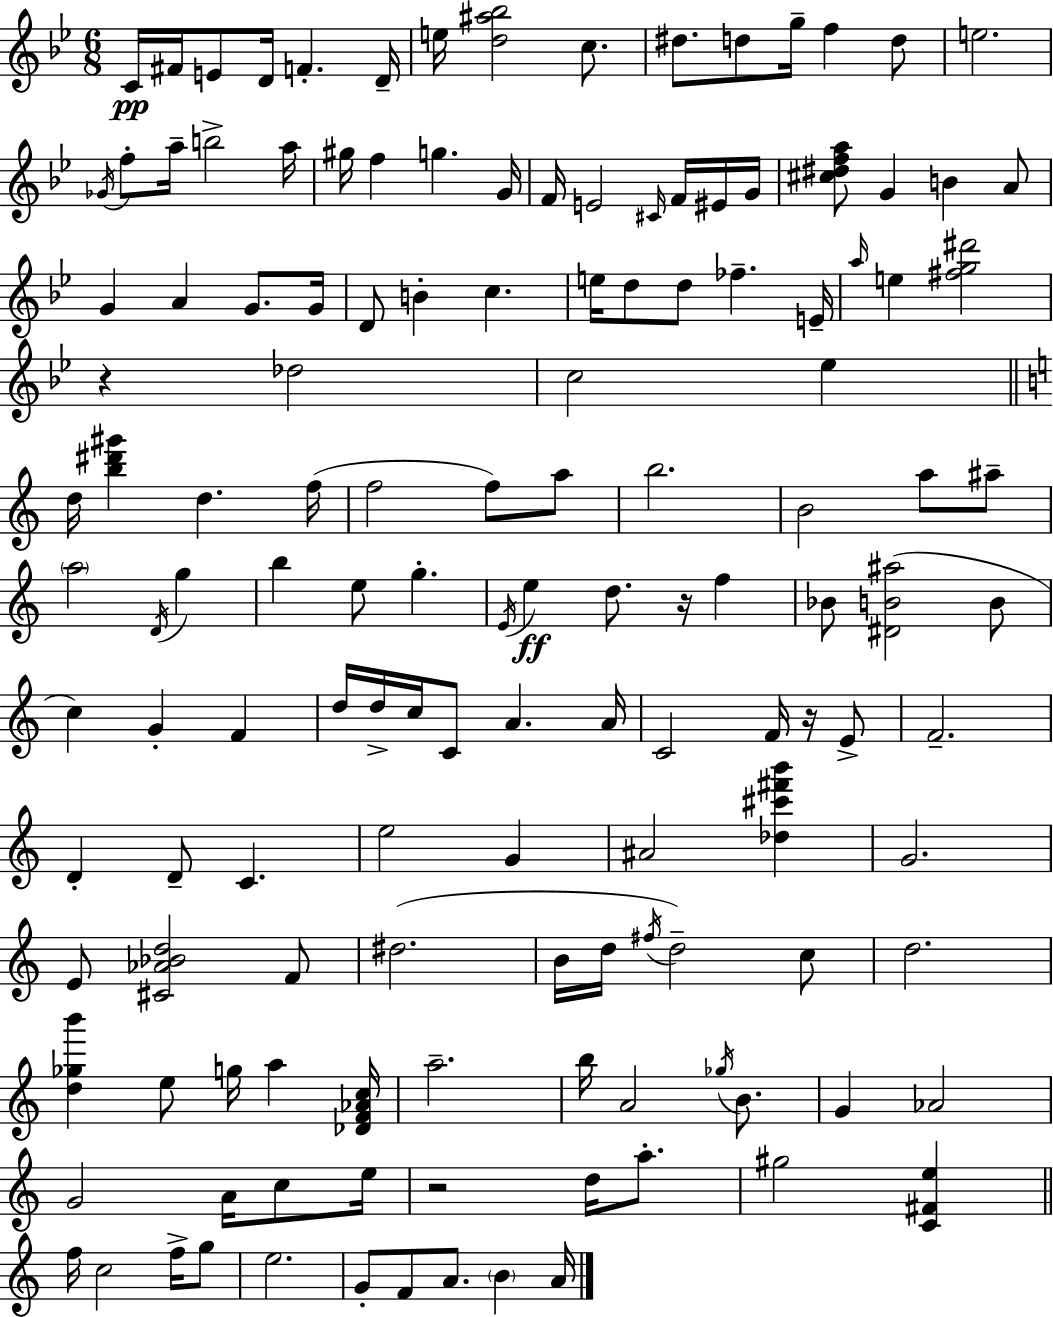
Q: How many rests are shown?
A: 4